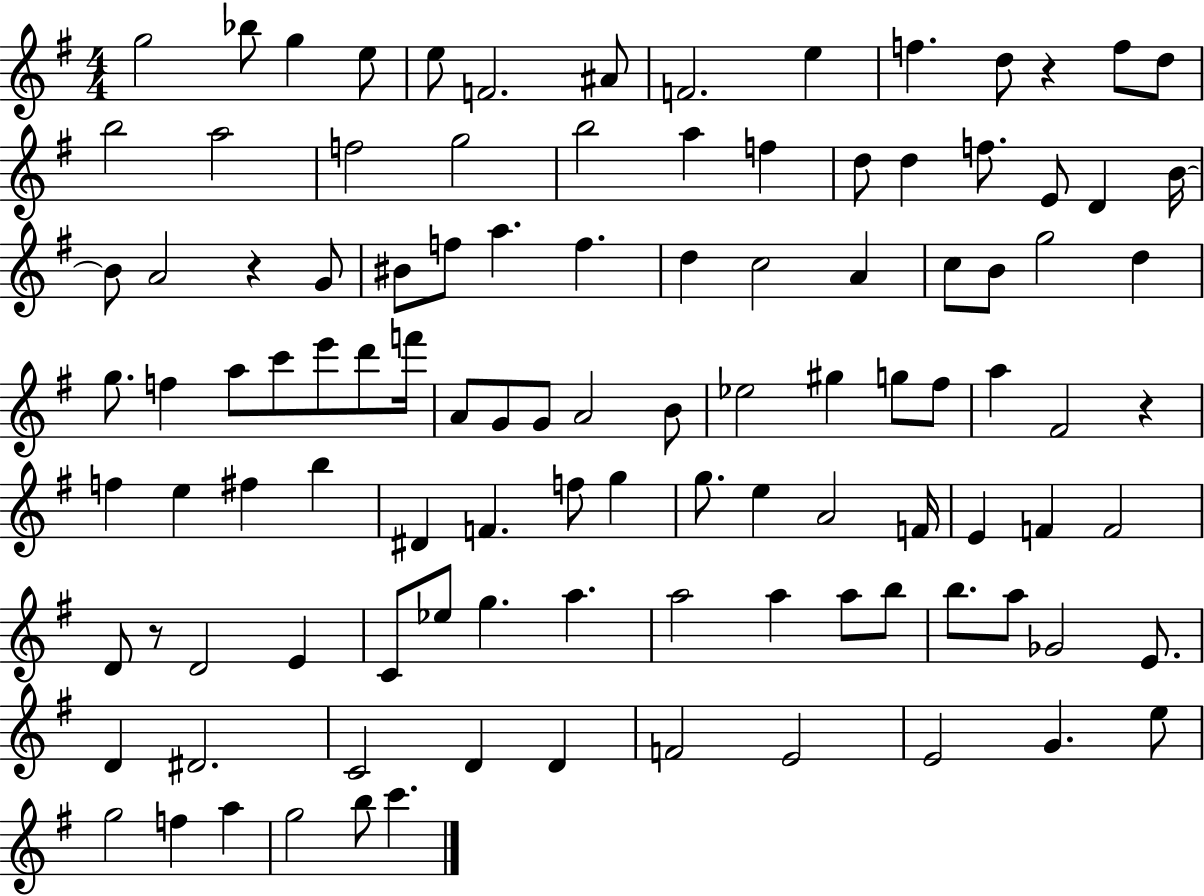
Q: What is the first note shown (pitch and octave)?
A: G5